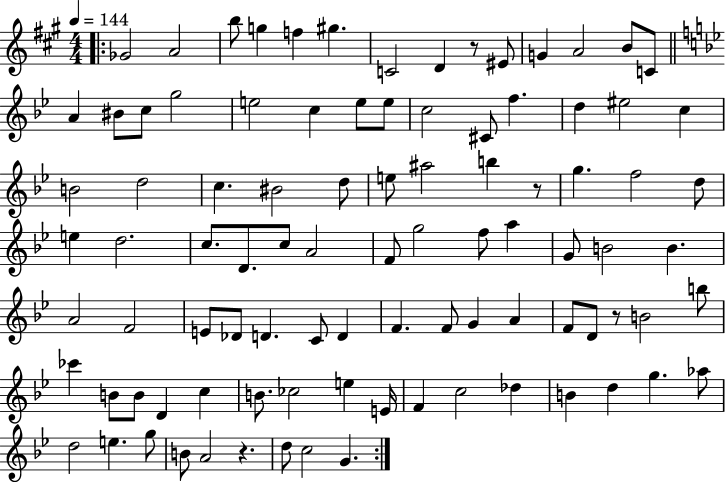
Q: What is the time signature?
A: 4/4